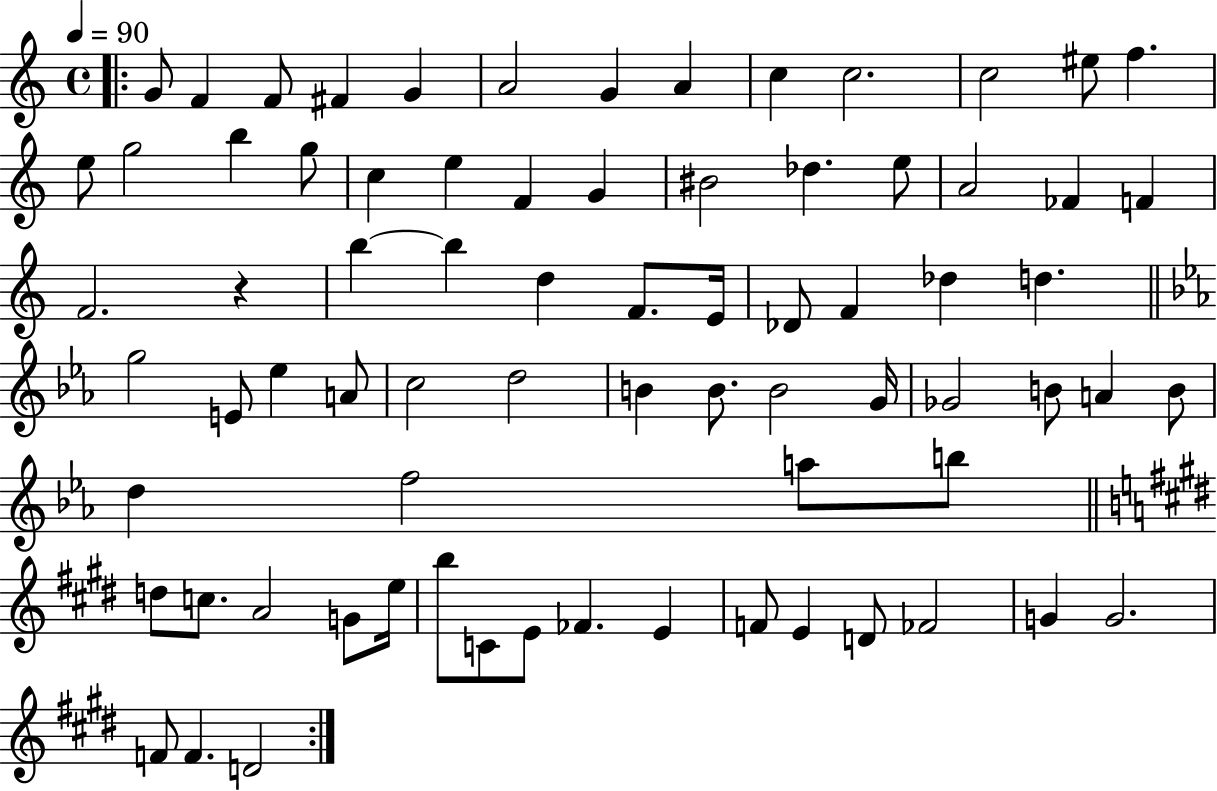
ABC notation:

X:1
T:
M:C
L:1/8
Q:1/4=90
K:C
|: G F2 F ^F2 G2 | A4 G2 A2 | c2 c6 | c4 ^e f3 |
e g4 b2 g | c2 e2 F2 G2 | ^B4 _d3 e | A4 _F2 =F2 |
F6 z2 | b2- b2 d2 F3/2 E/2 | _D F2 _d2 =d3 ||
K:Eb
g4 =E _e2 =A | c4 d4 | =B2 =B3/2 =B4 G/2 | _G4 =B =A2 =B |
d2 f4 =a =b ||
K:E
=d =c3/2 A4 =G e/2 | b =C E _F3 E2 | =F E2 =D _F4 | =G2 =G6 |
=F =F3 =D4 :|